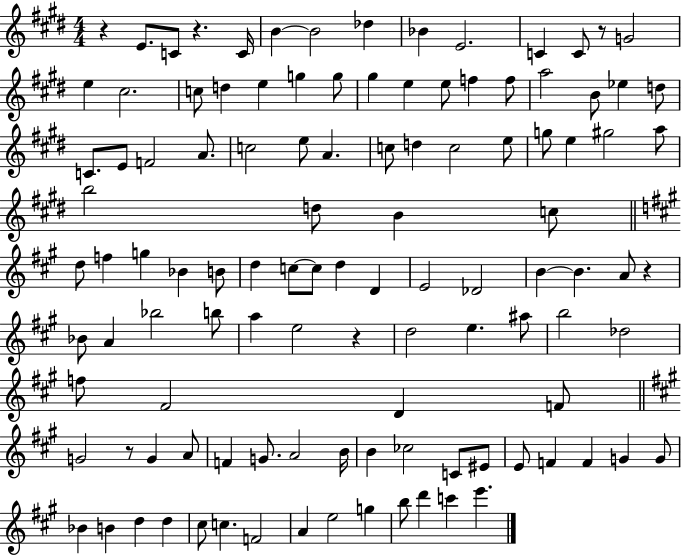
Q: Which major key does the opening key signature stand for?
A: E major